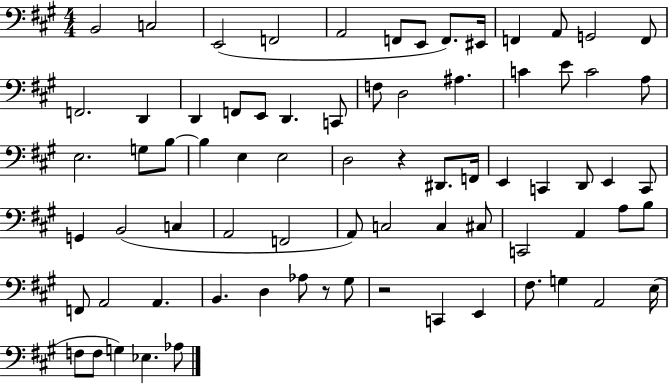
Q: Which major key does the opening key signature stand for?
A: A major